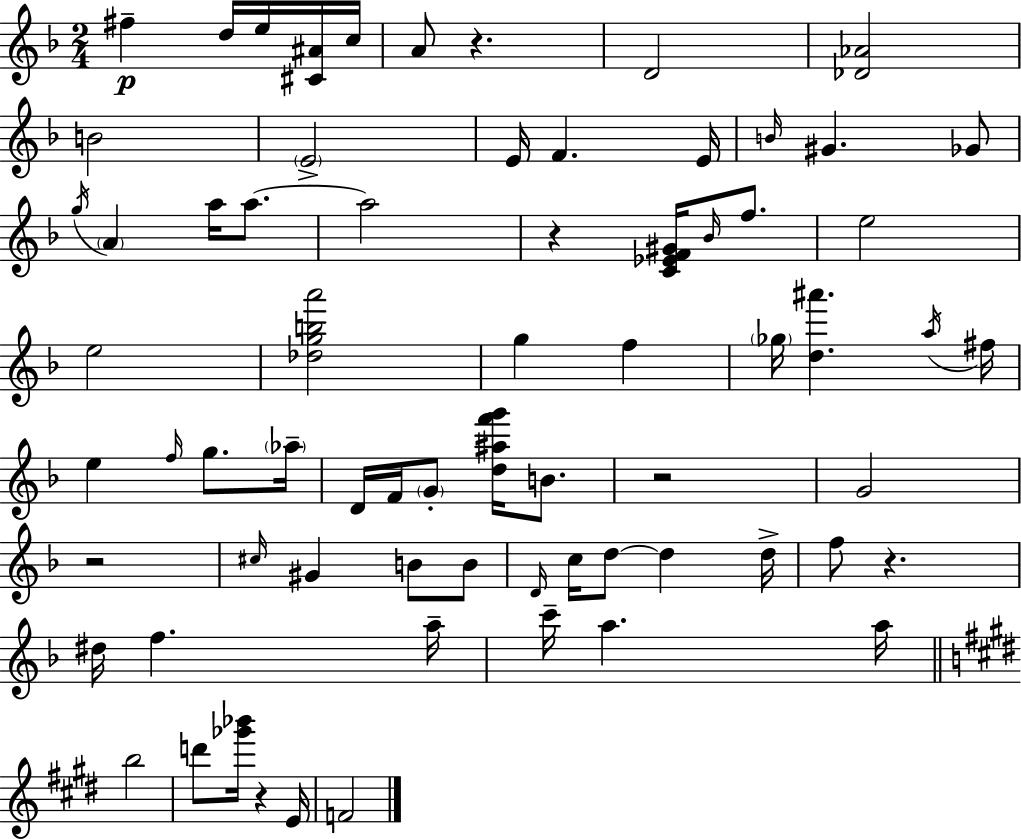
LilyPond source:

{
  \clef treble
  \numericTimeSignature
  \time 2/4
  \key f \major
  fis''4--\p d''16 e''16 <cis' ais'>16 c''16 | a'8 r4. | d'2 | <des' aes'>2 | \break b'2 | \parenthesize e'2-> | e'16 f'4. e'16 | \grace { b'16 } gis'4. ges'8 | \break \acciaccatura { g''16 } \parenthesize a'4 a''16 a''8.~ | a''2 | r4 <c' ees' f' gis'>16 \grace { bes'16 } f''8. | e''2 | \break e''2 | <des'' g'' b'' a'''>2 | g''4 f''4 | \parenthesize ges''16 <d'' ais'''>4. \acciaccatura { a''16 } fis''16 | \break e''4 \grace { f''16 } g''8. \parenthesize aes''16-- | d'16 f'16 \parenthesize g'8-. <d'' ais'' f''' g'''>16 b'8. | r2 | g'2 | \break r2 | \grace { cis''16 } gis'4 b'8 b'8 | \grace { d'16 } c''16 d''8~ d''4 d''16-> | f''8 r4. | \break dis''16 f''4. a''16-- | c'''16-- a''4. a''16 | \bar "||" \break \key e \major b''2 | d'''8 <ges''' bes'''>16 r4 e'16 | f'2 | \bar "|."
}